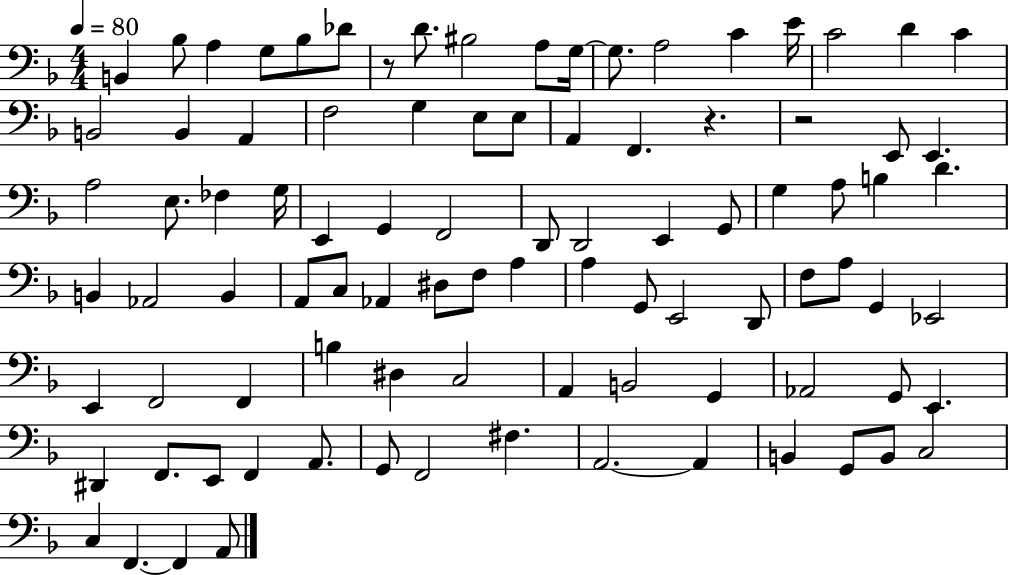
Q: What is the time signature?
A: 4/4